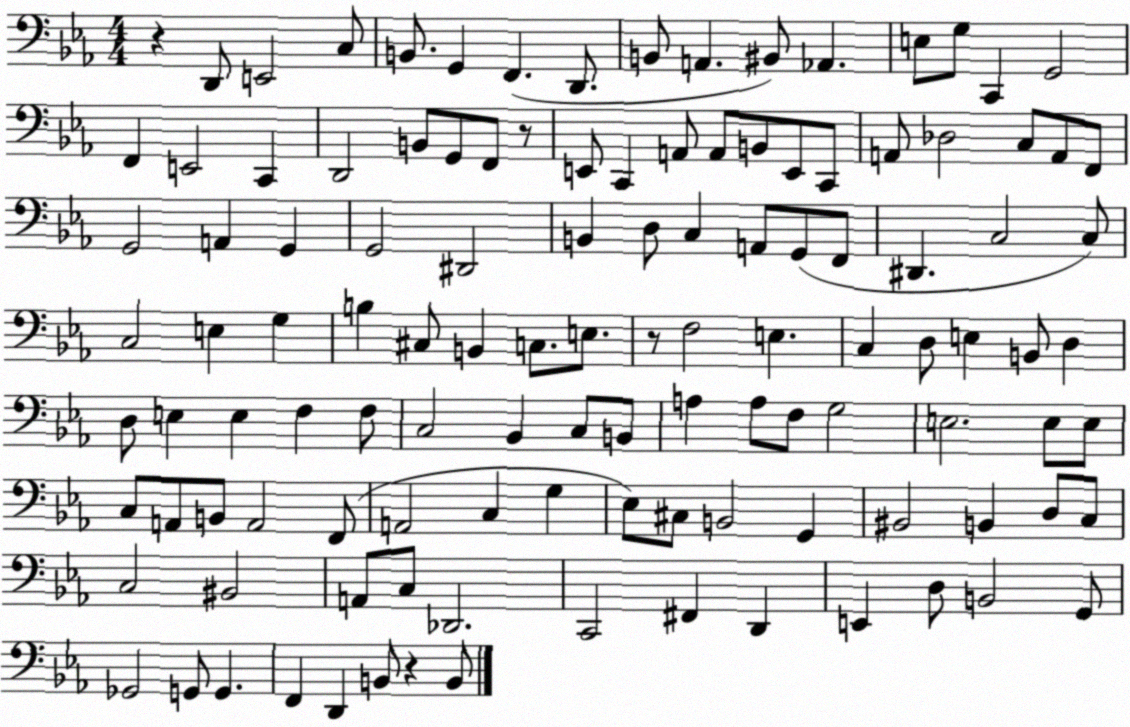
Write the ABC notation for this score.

X:1
T:
M:4/4
L:1/8
K:Eb clef=bass
z2 D,, =E,,4 C, | =B,,3/2 G,,2 (F,,3 D,,3/2 | =B,, =A,,3 ^B,,) _A,,3 | =E, G, C,,2 G,,4 |
F,,2 =E,,4 C,,2 | D,,4 =B,, G,, F,, z | =E,, C,,2 =A,, =A,, =B,, =E,, C,, | =A,, _D,4 C, =A,, F,, |
G,,4 =A,,2 G,,2 | G,,4 ^D,,4 | =B,,2 D, C,2 =A,, (G,, F,, | ^D,,3 C,4 C,) |
C,4 =E,2 G,2 | =B,2 ^C, =B,,2 =C,3/2 =E,3/2 | z F,4 =E,3 | C,2 D, =E,2 =B,, D,2 |
D, =E,2 =E,2 F,2 F, | C,4 B,,2 C, =B,, | =A,2 =A, F, G,4 | =E,6 =E, =E, |
C, =A,, =B,, =A,,4 (F,, | =A,,4 C,2 G,2 | E,) ^C, =B,,4 G,,2 | ^B,,4 =B,,2 D, C, |
C,4 ^B,,4 | =A,, C, _D,,6 | C,,4 ^F,,2 D,,2 | =E,,2 D, =B,,4 G,, |
_G,,4 =G,, =G,,3 | F,,2 D,,2 =B,, z2 =B,, |]